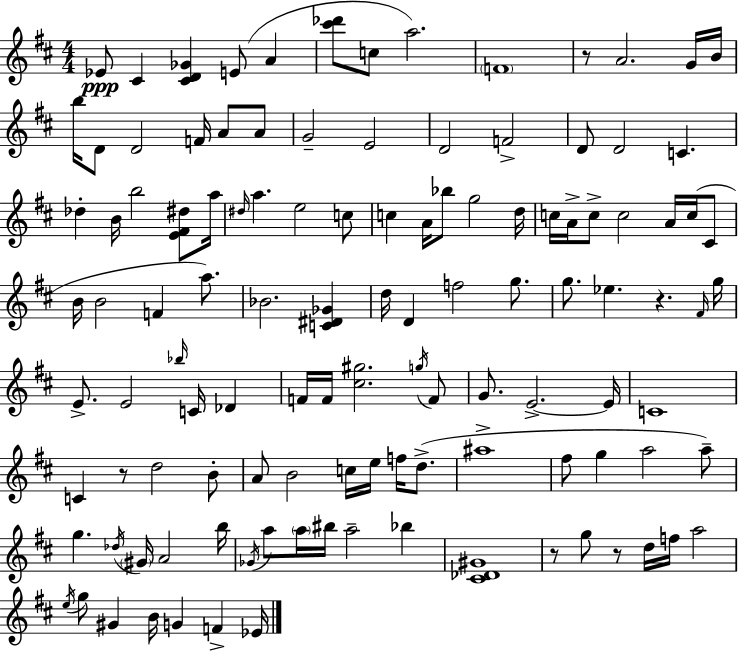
{
  \clef treble
  \numericTimeSignature
  \time 4/4
  \key d \major
  ees'8\ppp cis'4 <cis' d' ges'>4 e'8( a'4 | <cis''' des'''>8 c''8 a''2.) | \parenthesize f'1 | r8 a'2. g'16 b'16 | \break b''16 d'8 d'2 f'16 a'8 a'8 | g'2-- e'2 | d'2 f'2-> | d'8 d'2 c'4. | \break des''4-. b'16 b''2 <e' fis' dis''>8 a''16 | \grace { dis''16 } a''4. e''2 c''8 | c''4 a'16 bes''8 g''2 d''16 | c''16 a'16-> c''8-> c''2 a'16 c''16( cis'8 | \break b'16 b'2 f'4 a''8.) | bes'2. <c' dis' ges'>4 | d''16 d'4 f''2 g''8. | g''8. ees''4. r4. \grace { fis'16 } g''16 | \break e'8.-> e'2 \grace { bes''16 } c'16 des'4 | f'16 f'16 <cis'' gis''>2. \acciaccatura { g''16 } f'8 | g'8. e'2.->~ e'16 | c'1 | \break c'4 r8 d''2 b'8-. | a'8 b'2 c''16 e''16 f''16 d''8.->( | ais''1-> | fis''8 g''4 a''2 a''8--) | \break g''4. \acciaccatura { des''16 } \parenthesize gis'16 a'2 b''16 | \acciaccatura { ges'16 } a''8 \parenthesize a''16 bis''16 a''2-- bes''4 | <cis' des' gis'>1 | r8 g''8 r8 d''16 f''16 a''2 | \break \acciaccatura { e''16 } g''8 gis'4 b'16 g'4 f'4-> ees'16 | \bar "|."
}